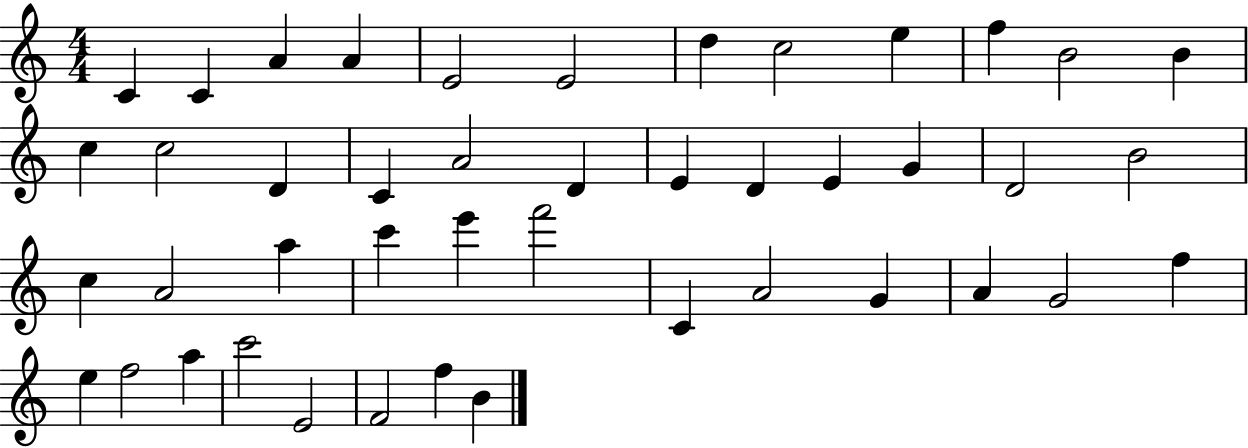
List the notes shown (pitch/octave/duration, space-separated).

C4/q C4/q A4/q A4/q E4/h E4/h D5/q C5/h E5/q F5/q B4/h B4/q C5/q C5/h D4/q C4/q A4/h D4/q E4/q D4/q E4/q G4/q D4/h B4/h C5/q A4/h A5/q C6/q E6/q F6/h C4/q A4/h G4/q A4/q G4/h F5/q E5/q F5/h A5/q C6/h E4/h F4/h F5/q B4/q